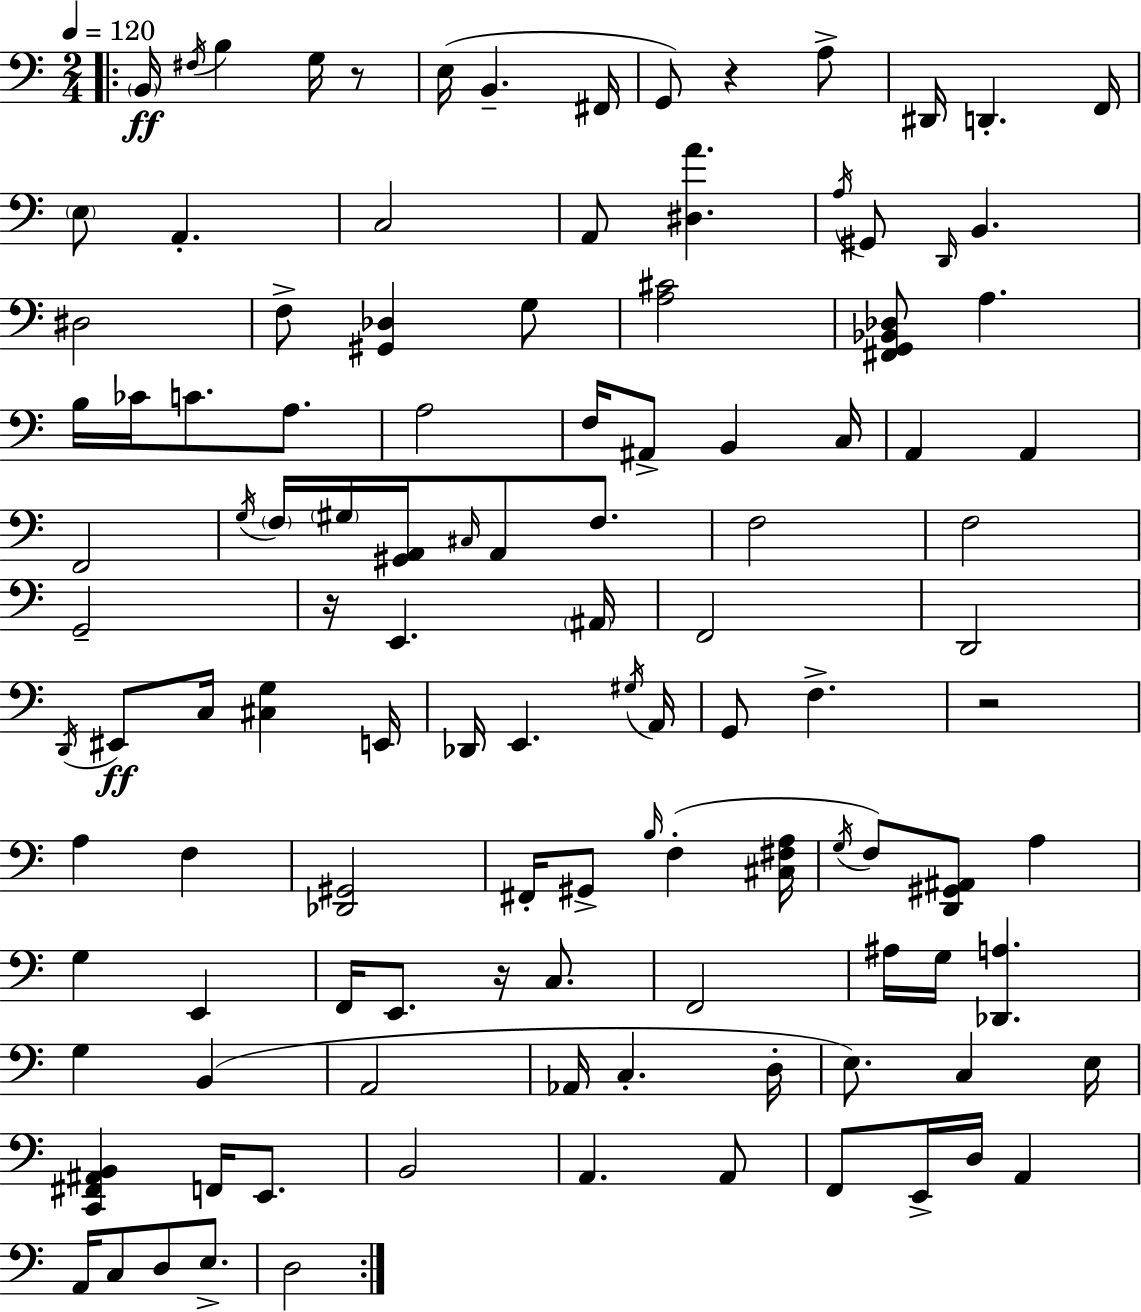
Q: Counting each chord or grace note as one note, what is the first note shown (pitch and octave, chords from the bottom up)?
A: B2